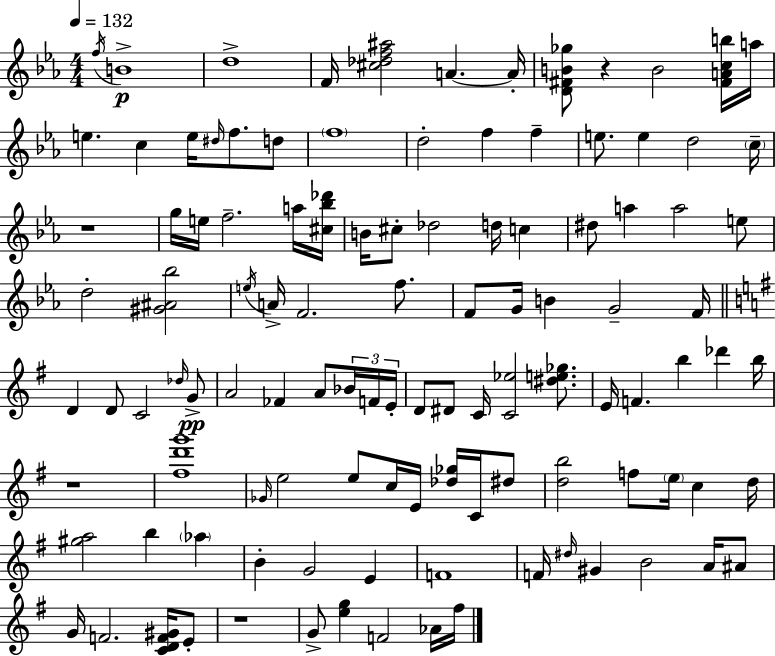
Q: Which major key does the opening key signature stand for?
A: Eb major